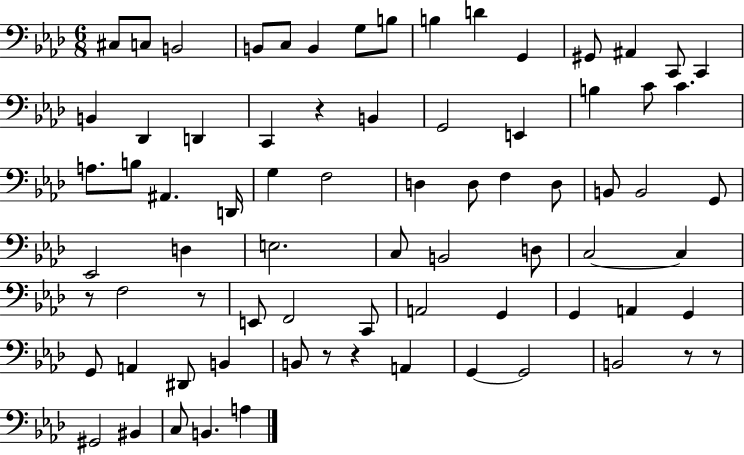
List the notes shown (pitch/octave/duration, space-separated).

C#3/e C3/e B2/h B2/e C3/e B2/q G3/e B3/e B3/q D4/q G2/q G#2/e A#2/q C2/e C2/q B2/q Db2/q D2/q C2/q R/q B2/q G2/h E2/q B3/q C4/e C4/q. A3/e. B3/e A#2/q. D2/s G3/q F3/h D3/q D3/e F3/q D3/e B2/e B2/h G2/e Eb2/h D3/q E3/h. C3/e B2/h D3/e C3/h C3/q R/e F3/h R/e E2/e F2/h C2/e A2/h G2/q G2/q A2/q G2/q G2/e A2/q D#2/e B2/q B2/e R/e R/q A2/q G2/q G2/h B2/h R/e R/e G#2/h B#2/q C3/e B2/q. A3/q